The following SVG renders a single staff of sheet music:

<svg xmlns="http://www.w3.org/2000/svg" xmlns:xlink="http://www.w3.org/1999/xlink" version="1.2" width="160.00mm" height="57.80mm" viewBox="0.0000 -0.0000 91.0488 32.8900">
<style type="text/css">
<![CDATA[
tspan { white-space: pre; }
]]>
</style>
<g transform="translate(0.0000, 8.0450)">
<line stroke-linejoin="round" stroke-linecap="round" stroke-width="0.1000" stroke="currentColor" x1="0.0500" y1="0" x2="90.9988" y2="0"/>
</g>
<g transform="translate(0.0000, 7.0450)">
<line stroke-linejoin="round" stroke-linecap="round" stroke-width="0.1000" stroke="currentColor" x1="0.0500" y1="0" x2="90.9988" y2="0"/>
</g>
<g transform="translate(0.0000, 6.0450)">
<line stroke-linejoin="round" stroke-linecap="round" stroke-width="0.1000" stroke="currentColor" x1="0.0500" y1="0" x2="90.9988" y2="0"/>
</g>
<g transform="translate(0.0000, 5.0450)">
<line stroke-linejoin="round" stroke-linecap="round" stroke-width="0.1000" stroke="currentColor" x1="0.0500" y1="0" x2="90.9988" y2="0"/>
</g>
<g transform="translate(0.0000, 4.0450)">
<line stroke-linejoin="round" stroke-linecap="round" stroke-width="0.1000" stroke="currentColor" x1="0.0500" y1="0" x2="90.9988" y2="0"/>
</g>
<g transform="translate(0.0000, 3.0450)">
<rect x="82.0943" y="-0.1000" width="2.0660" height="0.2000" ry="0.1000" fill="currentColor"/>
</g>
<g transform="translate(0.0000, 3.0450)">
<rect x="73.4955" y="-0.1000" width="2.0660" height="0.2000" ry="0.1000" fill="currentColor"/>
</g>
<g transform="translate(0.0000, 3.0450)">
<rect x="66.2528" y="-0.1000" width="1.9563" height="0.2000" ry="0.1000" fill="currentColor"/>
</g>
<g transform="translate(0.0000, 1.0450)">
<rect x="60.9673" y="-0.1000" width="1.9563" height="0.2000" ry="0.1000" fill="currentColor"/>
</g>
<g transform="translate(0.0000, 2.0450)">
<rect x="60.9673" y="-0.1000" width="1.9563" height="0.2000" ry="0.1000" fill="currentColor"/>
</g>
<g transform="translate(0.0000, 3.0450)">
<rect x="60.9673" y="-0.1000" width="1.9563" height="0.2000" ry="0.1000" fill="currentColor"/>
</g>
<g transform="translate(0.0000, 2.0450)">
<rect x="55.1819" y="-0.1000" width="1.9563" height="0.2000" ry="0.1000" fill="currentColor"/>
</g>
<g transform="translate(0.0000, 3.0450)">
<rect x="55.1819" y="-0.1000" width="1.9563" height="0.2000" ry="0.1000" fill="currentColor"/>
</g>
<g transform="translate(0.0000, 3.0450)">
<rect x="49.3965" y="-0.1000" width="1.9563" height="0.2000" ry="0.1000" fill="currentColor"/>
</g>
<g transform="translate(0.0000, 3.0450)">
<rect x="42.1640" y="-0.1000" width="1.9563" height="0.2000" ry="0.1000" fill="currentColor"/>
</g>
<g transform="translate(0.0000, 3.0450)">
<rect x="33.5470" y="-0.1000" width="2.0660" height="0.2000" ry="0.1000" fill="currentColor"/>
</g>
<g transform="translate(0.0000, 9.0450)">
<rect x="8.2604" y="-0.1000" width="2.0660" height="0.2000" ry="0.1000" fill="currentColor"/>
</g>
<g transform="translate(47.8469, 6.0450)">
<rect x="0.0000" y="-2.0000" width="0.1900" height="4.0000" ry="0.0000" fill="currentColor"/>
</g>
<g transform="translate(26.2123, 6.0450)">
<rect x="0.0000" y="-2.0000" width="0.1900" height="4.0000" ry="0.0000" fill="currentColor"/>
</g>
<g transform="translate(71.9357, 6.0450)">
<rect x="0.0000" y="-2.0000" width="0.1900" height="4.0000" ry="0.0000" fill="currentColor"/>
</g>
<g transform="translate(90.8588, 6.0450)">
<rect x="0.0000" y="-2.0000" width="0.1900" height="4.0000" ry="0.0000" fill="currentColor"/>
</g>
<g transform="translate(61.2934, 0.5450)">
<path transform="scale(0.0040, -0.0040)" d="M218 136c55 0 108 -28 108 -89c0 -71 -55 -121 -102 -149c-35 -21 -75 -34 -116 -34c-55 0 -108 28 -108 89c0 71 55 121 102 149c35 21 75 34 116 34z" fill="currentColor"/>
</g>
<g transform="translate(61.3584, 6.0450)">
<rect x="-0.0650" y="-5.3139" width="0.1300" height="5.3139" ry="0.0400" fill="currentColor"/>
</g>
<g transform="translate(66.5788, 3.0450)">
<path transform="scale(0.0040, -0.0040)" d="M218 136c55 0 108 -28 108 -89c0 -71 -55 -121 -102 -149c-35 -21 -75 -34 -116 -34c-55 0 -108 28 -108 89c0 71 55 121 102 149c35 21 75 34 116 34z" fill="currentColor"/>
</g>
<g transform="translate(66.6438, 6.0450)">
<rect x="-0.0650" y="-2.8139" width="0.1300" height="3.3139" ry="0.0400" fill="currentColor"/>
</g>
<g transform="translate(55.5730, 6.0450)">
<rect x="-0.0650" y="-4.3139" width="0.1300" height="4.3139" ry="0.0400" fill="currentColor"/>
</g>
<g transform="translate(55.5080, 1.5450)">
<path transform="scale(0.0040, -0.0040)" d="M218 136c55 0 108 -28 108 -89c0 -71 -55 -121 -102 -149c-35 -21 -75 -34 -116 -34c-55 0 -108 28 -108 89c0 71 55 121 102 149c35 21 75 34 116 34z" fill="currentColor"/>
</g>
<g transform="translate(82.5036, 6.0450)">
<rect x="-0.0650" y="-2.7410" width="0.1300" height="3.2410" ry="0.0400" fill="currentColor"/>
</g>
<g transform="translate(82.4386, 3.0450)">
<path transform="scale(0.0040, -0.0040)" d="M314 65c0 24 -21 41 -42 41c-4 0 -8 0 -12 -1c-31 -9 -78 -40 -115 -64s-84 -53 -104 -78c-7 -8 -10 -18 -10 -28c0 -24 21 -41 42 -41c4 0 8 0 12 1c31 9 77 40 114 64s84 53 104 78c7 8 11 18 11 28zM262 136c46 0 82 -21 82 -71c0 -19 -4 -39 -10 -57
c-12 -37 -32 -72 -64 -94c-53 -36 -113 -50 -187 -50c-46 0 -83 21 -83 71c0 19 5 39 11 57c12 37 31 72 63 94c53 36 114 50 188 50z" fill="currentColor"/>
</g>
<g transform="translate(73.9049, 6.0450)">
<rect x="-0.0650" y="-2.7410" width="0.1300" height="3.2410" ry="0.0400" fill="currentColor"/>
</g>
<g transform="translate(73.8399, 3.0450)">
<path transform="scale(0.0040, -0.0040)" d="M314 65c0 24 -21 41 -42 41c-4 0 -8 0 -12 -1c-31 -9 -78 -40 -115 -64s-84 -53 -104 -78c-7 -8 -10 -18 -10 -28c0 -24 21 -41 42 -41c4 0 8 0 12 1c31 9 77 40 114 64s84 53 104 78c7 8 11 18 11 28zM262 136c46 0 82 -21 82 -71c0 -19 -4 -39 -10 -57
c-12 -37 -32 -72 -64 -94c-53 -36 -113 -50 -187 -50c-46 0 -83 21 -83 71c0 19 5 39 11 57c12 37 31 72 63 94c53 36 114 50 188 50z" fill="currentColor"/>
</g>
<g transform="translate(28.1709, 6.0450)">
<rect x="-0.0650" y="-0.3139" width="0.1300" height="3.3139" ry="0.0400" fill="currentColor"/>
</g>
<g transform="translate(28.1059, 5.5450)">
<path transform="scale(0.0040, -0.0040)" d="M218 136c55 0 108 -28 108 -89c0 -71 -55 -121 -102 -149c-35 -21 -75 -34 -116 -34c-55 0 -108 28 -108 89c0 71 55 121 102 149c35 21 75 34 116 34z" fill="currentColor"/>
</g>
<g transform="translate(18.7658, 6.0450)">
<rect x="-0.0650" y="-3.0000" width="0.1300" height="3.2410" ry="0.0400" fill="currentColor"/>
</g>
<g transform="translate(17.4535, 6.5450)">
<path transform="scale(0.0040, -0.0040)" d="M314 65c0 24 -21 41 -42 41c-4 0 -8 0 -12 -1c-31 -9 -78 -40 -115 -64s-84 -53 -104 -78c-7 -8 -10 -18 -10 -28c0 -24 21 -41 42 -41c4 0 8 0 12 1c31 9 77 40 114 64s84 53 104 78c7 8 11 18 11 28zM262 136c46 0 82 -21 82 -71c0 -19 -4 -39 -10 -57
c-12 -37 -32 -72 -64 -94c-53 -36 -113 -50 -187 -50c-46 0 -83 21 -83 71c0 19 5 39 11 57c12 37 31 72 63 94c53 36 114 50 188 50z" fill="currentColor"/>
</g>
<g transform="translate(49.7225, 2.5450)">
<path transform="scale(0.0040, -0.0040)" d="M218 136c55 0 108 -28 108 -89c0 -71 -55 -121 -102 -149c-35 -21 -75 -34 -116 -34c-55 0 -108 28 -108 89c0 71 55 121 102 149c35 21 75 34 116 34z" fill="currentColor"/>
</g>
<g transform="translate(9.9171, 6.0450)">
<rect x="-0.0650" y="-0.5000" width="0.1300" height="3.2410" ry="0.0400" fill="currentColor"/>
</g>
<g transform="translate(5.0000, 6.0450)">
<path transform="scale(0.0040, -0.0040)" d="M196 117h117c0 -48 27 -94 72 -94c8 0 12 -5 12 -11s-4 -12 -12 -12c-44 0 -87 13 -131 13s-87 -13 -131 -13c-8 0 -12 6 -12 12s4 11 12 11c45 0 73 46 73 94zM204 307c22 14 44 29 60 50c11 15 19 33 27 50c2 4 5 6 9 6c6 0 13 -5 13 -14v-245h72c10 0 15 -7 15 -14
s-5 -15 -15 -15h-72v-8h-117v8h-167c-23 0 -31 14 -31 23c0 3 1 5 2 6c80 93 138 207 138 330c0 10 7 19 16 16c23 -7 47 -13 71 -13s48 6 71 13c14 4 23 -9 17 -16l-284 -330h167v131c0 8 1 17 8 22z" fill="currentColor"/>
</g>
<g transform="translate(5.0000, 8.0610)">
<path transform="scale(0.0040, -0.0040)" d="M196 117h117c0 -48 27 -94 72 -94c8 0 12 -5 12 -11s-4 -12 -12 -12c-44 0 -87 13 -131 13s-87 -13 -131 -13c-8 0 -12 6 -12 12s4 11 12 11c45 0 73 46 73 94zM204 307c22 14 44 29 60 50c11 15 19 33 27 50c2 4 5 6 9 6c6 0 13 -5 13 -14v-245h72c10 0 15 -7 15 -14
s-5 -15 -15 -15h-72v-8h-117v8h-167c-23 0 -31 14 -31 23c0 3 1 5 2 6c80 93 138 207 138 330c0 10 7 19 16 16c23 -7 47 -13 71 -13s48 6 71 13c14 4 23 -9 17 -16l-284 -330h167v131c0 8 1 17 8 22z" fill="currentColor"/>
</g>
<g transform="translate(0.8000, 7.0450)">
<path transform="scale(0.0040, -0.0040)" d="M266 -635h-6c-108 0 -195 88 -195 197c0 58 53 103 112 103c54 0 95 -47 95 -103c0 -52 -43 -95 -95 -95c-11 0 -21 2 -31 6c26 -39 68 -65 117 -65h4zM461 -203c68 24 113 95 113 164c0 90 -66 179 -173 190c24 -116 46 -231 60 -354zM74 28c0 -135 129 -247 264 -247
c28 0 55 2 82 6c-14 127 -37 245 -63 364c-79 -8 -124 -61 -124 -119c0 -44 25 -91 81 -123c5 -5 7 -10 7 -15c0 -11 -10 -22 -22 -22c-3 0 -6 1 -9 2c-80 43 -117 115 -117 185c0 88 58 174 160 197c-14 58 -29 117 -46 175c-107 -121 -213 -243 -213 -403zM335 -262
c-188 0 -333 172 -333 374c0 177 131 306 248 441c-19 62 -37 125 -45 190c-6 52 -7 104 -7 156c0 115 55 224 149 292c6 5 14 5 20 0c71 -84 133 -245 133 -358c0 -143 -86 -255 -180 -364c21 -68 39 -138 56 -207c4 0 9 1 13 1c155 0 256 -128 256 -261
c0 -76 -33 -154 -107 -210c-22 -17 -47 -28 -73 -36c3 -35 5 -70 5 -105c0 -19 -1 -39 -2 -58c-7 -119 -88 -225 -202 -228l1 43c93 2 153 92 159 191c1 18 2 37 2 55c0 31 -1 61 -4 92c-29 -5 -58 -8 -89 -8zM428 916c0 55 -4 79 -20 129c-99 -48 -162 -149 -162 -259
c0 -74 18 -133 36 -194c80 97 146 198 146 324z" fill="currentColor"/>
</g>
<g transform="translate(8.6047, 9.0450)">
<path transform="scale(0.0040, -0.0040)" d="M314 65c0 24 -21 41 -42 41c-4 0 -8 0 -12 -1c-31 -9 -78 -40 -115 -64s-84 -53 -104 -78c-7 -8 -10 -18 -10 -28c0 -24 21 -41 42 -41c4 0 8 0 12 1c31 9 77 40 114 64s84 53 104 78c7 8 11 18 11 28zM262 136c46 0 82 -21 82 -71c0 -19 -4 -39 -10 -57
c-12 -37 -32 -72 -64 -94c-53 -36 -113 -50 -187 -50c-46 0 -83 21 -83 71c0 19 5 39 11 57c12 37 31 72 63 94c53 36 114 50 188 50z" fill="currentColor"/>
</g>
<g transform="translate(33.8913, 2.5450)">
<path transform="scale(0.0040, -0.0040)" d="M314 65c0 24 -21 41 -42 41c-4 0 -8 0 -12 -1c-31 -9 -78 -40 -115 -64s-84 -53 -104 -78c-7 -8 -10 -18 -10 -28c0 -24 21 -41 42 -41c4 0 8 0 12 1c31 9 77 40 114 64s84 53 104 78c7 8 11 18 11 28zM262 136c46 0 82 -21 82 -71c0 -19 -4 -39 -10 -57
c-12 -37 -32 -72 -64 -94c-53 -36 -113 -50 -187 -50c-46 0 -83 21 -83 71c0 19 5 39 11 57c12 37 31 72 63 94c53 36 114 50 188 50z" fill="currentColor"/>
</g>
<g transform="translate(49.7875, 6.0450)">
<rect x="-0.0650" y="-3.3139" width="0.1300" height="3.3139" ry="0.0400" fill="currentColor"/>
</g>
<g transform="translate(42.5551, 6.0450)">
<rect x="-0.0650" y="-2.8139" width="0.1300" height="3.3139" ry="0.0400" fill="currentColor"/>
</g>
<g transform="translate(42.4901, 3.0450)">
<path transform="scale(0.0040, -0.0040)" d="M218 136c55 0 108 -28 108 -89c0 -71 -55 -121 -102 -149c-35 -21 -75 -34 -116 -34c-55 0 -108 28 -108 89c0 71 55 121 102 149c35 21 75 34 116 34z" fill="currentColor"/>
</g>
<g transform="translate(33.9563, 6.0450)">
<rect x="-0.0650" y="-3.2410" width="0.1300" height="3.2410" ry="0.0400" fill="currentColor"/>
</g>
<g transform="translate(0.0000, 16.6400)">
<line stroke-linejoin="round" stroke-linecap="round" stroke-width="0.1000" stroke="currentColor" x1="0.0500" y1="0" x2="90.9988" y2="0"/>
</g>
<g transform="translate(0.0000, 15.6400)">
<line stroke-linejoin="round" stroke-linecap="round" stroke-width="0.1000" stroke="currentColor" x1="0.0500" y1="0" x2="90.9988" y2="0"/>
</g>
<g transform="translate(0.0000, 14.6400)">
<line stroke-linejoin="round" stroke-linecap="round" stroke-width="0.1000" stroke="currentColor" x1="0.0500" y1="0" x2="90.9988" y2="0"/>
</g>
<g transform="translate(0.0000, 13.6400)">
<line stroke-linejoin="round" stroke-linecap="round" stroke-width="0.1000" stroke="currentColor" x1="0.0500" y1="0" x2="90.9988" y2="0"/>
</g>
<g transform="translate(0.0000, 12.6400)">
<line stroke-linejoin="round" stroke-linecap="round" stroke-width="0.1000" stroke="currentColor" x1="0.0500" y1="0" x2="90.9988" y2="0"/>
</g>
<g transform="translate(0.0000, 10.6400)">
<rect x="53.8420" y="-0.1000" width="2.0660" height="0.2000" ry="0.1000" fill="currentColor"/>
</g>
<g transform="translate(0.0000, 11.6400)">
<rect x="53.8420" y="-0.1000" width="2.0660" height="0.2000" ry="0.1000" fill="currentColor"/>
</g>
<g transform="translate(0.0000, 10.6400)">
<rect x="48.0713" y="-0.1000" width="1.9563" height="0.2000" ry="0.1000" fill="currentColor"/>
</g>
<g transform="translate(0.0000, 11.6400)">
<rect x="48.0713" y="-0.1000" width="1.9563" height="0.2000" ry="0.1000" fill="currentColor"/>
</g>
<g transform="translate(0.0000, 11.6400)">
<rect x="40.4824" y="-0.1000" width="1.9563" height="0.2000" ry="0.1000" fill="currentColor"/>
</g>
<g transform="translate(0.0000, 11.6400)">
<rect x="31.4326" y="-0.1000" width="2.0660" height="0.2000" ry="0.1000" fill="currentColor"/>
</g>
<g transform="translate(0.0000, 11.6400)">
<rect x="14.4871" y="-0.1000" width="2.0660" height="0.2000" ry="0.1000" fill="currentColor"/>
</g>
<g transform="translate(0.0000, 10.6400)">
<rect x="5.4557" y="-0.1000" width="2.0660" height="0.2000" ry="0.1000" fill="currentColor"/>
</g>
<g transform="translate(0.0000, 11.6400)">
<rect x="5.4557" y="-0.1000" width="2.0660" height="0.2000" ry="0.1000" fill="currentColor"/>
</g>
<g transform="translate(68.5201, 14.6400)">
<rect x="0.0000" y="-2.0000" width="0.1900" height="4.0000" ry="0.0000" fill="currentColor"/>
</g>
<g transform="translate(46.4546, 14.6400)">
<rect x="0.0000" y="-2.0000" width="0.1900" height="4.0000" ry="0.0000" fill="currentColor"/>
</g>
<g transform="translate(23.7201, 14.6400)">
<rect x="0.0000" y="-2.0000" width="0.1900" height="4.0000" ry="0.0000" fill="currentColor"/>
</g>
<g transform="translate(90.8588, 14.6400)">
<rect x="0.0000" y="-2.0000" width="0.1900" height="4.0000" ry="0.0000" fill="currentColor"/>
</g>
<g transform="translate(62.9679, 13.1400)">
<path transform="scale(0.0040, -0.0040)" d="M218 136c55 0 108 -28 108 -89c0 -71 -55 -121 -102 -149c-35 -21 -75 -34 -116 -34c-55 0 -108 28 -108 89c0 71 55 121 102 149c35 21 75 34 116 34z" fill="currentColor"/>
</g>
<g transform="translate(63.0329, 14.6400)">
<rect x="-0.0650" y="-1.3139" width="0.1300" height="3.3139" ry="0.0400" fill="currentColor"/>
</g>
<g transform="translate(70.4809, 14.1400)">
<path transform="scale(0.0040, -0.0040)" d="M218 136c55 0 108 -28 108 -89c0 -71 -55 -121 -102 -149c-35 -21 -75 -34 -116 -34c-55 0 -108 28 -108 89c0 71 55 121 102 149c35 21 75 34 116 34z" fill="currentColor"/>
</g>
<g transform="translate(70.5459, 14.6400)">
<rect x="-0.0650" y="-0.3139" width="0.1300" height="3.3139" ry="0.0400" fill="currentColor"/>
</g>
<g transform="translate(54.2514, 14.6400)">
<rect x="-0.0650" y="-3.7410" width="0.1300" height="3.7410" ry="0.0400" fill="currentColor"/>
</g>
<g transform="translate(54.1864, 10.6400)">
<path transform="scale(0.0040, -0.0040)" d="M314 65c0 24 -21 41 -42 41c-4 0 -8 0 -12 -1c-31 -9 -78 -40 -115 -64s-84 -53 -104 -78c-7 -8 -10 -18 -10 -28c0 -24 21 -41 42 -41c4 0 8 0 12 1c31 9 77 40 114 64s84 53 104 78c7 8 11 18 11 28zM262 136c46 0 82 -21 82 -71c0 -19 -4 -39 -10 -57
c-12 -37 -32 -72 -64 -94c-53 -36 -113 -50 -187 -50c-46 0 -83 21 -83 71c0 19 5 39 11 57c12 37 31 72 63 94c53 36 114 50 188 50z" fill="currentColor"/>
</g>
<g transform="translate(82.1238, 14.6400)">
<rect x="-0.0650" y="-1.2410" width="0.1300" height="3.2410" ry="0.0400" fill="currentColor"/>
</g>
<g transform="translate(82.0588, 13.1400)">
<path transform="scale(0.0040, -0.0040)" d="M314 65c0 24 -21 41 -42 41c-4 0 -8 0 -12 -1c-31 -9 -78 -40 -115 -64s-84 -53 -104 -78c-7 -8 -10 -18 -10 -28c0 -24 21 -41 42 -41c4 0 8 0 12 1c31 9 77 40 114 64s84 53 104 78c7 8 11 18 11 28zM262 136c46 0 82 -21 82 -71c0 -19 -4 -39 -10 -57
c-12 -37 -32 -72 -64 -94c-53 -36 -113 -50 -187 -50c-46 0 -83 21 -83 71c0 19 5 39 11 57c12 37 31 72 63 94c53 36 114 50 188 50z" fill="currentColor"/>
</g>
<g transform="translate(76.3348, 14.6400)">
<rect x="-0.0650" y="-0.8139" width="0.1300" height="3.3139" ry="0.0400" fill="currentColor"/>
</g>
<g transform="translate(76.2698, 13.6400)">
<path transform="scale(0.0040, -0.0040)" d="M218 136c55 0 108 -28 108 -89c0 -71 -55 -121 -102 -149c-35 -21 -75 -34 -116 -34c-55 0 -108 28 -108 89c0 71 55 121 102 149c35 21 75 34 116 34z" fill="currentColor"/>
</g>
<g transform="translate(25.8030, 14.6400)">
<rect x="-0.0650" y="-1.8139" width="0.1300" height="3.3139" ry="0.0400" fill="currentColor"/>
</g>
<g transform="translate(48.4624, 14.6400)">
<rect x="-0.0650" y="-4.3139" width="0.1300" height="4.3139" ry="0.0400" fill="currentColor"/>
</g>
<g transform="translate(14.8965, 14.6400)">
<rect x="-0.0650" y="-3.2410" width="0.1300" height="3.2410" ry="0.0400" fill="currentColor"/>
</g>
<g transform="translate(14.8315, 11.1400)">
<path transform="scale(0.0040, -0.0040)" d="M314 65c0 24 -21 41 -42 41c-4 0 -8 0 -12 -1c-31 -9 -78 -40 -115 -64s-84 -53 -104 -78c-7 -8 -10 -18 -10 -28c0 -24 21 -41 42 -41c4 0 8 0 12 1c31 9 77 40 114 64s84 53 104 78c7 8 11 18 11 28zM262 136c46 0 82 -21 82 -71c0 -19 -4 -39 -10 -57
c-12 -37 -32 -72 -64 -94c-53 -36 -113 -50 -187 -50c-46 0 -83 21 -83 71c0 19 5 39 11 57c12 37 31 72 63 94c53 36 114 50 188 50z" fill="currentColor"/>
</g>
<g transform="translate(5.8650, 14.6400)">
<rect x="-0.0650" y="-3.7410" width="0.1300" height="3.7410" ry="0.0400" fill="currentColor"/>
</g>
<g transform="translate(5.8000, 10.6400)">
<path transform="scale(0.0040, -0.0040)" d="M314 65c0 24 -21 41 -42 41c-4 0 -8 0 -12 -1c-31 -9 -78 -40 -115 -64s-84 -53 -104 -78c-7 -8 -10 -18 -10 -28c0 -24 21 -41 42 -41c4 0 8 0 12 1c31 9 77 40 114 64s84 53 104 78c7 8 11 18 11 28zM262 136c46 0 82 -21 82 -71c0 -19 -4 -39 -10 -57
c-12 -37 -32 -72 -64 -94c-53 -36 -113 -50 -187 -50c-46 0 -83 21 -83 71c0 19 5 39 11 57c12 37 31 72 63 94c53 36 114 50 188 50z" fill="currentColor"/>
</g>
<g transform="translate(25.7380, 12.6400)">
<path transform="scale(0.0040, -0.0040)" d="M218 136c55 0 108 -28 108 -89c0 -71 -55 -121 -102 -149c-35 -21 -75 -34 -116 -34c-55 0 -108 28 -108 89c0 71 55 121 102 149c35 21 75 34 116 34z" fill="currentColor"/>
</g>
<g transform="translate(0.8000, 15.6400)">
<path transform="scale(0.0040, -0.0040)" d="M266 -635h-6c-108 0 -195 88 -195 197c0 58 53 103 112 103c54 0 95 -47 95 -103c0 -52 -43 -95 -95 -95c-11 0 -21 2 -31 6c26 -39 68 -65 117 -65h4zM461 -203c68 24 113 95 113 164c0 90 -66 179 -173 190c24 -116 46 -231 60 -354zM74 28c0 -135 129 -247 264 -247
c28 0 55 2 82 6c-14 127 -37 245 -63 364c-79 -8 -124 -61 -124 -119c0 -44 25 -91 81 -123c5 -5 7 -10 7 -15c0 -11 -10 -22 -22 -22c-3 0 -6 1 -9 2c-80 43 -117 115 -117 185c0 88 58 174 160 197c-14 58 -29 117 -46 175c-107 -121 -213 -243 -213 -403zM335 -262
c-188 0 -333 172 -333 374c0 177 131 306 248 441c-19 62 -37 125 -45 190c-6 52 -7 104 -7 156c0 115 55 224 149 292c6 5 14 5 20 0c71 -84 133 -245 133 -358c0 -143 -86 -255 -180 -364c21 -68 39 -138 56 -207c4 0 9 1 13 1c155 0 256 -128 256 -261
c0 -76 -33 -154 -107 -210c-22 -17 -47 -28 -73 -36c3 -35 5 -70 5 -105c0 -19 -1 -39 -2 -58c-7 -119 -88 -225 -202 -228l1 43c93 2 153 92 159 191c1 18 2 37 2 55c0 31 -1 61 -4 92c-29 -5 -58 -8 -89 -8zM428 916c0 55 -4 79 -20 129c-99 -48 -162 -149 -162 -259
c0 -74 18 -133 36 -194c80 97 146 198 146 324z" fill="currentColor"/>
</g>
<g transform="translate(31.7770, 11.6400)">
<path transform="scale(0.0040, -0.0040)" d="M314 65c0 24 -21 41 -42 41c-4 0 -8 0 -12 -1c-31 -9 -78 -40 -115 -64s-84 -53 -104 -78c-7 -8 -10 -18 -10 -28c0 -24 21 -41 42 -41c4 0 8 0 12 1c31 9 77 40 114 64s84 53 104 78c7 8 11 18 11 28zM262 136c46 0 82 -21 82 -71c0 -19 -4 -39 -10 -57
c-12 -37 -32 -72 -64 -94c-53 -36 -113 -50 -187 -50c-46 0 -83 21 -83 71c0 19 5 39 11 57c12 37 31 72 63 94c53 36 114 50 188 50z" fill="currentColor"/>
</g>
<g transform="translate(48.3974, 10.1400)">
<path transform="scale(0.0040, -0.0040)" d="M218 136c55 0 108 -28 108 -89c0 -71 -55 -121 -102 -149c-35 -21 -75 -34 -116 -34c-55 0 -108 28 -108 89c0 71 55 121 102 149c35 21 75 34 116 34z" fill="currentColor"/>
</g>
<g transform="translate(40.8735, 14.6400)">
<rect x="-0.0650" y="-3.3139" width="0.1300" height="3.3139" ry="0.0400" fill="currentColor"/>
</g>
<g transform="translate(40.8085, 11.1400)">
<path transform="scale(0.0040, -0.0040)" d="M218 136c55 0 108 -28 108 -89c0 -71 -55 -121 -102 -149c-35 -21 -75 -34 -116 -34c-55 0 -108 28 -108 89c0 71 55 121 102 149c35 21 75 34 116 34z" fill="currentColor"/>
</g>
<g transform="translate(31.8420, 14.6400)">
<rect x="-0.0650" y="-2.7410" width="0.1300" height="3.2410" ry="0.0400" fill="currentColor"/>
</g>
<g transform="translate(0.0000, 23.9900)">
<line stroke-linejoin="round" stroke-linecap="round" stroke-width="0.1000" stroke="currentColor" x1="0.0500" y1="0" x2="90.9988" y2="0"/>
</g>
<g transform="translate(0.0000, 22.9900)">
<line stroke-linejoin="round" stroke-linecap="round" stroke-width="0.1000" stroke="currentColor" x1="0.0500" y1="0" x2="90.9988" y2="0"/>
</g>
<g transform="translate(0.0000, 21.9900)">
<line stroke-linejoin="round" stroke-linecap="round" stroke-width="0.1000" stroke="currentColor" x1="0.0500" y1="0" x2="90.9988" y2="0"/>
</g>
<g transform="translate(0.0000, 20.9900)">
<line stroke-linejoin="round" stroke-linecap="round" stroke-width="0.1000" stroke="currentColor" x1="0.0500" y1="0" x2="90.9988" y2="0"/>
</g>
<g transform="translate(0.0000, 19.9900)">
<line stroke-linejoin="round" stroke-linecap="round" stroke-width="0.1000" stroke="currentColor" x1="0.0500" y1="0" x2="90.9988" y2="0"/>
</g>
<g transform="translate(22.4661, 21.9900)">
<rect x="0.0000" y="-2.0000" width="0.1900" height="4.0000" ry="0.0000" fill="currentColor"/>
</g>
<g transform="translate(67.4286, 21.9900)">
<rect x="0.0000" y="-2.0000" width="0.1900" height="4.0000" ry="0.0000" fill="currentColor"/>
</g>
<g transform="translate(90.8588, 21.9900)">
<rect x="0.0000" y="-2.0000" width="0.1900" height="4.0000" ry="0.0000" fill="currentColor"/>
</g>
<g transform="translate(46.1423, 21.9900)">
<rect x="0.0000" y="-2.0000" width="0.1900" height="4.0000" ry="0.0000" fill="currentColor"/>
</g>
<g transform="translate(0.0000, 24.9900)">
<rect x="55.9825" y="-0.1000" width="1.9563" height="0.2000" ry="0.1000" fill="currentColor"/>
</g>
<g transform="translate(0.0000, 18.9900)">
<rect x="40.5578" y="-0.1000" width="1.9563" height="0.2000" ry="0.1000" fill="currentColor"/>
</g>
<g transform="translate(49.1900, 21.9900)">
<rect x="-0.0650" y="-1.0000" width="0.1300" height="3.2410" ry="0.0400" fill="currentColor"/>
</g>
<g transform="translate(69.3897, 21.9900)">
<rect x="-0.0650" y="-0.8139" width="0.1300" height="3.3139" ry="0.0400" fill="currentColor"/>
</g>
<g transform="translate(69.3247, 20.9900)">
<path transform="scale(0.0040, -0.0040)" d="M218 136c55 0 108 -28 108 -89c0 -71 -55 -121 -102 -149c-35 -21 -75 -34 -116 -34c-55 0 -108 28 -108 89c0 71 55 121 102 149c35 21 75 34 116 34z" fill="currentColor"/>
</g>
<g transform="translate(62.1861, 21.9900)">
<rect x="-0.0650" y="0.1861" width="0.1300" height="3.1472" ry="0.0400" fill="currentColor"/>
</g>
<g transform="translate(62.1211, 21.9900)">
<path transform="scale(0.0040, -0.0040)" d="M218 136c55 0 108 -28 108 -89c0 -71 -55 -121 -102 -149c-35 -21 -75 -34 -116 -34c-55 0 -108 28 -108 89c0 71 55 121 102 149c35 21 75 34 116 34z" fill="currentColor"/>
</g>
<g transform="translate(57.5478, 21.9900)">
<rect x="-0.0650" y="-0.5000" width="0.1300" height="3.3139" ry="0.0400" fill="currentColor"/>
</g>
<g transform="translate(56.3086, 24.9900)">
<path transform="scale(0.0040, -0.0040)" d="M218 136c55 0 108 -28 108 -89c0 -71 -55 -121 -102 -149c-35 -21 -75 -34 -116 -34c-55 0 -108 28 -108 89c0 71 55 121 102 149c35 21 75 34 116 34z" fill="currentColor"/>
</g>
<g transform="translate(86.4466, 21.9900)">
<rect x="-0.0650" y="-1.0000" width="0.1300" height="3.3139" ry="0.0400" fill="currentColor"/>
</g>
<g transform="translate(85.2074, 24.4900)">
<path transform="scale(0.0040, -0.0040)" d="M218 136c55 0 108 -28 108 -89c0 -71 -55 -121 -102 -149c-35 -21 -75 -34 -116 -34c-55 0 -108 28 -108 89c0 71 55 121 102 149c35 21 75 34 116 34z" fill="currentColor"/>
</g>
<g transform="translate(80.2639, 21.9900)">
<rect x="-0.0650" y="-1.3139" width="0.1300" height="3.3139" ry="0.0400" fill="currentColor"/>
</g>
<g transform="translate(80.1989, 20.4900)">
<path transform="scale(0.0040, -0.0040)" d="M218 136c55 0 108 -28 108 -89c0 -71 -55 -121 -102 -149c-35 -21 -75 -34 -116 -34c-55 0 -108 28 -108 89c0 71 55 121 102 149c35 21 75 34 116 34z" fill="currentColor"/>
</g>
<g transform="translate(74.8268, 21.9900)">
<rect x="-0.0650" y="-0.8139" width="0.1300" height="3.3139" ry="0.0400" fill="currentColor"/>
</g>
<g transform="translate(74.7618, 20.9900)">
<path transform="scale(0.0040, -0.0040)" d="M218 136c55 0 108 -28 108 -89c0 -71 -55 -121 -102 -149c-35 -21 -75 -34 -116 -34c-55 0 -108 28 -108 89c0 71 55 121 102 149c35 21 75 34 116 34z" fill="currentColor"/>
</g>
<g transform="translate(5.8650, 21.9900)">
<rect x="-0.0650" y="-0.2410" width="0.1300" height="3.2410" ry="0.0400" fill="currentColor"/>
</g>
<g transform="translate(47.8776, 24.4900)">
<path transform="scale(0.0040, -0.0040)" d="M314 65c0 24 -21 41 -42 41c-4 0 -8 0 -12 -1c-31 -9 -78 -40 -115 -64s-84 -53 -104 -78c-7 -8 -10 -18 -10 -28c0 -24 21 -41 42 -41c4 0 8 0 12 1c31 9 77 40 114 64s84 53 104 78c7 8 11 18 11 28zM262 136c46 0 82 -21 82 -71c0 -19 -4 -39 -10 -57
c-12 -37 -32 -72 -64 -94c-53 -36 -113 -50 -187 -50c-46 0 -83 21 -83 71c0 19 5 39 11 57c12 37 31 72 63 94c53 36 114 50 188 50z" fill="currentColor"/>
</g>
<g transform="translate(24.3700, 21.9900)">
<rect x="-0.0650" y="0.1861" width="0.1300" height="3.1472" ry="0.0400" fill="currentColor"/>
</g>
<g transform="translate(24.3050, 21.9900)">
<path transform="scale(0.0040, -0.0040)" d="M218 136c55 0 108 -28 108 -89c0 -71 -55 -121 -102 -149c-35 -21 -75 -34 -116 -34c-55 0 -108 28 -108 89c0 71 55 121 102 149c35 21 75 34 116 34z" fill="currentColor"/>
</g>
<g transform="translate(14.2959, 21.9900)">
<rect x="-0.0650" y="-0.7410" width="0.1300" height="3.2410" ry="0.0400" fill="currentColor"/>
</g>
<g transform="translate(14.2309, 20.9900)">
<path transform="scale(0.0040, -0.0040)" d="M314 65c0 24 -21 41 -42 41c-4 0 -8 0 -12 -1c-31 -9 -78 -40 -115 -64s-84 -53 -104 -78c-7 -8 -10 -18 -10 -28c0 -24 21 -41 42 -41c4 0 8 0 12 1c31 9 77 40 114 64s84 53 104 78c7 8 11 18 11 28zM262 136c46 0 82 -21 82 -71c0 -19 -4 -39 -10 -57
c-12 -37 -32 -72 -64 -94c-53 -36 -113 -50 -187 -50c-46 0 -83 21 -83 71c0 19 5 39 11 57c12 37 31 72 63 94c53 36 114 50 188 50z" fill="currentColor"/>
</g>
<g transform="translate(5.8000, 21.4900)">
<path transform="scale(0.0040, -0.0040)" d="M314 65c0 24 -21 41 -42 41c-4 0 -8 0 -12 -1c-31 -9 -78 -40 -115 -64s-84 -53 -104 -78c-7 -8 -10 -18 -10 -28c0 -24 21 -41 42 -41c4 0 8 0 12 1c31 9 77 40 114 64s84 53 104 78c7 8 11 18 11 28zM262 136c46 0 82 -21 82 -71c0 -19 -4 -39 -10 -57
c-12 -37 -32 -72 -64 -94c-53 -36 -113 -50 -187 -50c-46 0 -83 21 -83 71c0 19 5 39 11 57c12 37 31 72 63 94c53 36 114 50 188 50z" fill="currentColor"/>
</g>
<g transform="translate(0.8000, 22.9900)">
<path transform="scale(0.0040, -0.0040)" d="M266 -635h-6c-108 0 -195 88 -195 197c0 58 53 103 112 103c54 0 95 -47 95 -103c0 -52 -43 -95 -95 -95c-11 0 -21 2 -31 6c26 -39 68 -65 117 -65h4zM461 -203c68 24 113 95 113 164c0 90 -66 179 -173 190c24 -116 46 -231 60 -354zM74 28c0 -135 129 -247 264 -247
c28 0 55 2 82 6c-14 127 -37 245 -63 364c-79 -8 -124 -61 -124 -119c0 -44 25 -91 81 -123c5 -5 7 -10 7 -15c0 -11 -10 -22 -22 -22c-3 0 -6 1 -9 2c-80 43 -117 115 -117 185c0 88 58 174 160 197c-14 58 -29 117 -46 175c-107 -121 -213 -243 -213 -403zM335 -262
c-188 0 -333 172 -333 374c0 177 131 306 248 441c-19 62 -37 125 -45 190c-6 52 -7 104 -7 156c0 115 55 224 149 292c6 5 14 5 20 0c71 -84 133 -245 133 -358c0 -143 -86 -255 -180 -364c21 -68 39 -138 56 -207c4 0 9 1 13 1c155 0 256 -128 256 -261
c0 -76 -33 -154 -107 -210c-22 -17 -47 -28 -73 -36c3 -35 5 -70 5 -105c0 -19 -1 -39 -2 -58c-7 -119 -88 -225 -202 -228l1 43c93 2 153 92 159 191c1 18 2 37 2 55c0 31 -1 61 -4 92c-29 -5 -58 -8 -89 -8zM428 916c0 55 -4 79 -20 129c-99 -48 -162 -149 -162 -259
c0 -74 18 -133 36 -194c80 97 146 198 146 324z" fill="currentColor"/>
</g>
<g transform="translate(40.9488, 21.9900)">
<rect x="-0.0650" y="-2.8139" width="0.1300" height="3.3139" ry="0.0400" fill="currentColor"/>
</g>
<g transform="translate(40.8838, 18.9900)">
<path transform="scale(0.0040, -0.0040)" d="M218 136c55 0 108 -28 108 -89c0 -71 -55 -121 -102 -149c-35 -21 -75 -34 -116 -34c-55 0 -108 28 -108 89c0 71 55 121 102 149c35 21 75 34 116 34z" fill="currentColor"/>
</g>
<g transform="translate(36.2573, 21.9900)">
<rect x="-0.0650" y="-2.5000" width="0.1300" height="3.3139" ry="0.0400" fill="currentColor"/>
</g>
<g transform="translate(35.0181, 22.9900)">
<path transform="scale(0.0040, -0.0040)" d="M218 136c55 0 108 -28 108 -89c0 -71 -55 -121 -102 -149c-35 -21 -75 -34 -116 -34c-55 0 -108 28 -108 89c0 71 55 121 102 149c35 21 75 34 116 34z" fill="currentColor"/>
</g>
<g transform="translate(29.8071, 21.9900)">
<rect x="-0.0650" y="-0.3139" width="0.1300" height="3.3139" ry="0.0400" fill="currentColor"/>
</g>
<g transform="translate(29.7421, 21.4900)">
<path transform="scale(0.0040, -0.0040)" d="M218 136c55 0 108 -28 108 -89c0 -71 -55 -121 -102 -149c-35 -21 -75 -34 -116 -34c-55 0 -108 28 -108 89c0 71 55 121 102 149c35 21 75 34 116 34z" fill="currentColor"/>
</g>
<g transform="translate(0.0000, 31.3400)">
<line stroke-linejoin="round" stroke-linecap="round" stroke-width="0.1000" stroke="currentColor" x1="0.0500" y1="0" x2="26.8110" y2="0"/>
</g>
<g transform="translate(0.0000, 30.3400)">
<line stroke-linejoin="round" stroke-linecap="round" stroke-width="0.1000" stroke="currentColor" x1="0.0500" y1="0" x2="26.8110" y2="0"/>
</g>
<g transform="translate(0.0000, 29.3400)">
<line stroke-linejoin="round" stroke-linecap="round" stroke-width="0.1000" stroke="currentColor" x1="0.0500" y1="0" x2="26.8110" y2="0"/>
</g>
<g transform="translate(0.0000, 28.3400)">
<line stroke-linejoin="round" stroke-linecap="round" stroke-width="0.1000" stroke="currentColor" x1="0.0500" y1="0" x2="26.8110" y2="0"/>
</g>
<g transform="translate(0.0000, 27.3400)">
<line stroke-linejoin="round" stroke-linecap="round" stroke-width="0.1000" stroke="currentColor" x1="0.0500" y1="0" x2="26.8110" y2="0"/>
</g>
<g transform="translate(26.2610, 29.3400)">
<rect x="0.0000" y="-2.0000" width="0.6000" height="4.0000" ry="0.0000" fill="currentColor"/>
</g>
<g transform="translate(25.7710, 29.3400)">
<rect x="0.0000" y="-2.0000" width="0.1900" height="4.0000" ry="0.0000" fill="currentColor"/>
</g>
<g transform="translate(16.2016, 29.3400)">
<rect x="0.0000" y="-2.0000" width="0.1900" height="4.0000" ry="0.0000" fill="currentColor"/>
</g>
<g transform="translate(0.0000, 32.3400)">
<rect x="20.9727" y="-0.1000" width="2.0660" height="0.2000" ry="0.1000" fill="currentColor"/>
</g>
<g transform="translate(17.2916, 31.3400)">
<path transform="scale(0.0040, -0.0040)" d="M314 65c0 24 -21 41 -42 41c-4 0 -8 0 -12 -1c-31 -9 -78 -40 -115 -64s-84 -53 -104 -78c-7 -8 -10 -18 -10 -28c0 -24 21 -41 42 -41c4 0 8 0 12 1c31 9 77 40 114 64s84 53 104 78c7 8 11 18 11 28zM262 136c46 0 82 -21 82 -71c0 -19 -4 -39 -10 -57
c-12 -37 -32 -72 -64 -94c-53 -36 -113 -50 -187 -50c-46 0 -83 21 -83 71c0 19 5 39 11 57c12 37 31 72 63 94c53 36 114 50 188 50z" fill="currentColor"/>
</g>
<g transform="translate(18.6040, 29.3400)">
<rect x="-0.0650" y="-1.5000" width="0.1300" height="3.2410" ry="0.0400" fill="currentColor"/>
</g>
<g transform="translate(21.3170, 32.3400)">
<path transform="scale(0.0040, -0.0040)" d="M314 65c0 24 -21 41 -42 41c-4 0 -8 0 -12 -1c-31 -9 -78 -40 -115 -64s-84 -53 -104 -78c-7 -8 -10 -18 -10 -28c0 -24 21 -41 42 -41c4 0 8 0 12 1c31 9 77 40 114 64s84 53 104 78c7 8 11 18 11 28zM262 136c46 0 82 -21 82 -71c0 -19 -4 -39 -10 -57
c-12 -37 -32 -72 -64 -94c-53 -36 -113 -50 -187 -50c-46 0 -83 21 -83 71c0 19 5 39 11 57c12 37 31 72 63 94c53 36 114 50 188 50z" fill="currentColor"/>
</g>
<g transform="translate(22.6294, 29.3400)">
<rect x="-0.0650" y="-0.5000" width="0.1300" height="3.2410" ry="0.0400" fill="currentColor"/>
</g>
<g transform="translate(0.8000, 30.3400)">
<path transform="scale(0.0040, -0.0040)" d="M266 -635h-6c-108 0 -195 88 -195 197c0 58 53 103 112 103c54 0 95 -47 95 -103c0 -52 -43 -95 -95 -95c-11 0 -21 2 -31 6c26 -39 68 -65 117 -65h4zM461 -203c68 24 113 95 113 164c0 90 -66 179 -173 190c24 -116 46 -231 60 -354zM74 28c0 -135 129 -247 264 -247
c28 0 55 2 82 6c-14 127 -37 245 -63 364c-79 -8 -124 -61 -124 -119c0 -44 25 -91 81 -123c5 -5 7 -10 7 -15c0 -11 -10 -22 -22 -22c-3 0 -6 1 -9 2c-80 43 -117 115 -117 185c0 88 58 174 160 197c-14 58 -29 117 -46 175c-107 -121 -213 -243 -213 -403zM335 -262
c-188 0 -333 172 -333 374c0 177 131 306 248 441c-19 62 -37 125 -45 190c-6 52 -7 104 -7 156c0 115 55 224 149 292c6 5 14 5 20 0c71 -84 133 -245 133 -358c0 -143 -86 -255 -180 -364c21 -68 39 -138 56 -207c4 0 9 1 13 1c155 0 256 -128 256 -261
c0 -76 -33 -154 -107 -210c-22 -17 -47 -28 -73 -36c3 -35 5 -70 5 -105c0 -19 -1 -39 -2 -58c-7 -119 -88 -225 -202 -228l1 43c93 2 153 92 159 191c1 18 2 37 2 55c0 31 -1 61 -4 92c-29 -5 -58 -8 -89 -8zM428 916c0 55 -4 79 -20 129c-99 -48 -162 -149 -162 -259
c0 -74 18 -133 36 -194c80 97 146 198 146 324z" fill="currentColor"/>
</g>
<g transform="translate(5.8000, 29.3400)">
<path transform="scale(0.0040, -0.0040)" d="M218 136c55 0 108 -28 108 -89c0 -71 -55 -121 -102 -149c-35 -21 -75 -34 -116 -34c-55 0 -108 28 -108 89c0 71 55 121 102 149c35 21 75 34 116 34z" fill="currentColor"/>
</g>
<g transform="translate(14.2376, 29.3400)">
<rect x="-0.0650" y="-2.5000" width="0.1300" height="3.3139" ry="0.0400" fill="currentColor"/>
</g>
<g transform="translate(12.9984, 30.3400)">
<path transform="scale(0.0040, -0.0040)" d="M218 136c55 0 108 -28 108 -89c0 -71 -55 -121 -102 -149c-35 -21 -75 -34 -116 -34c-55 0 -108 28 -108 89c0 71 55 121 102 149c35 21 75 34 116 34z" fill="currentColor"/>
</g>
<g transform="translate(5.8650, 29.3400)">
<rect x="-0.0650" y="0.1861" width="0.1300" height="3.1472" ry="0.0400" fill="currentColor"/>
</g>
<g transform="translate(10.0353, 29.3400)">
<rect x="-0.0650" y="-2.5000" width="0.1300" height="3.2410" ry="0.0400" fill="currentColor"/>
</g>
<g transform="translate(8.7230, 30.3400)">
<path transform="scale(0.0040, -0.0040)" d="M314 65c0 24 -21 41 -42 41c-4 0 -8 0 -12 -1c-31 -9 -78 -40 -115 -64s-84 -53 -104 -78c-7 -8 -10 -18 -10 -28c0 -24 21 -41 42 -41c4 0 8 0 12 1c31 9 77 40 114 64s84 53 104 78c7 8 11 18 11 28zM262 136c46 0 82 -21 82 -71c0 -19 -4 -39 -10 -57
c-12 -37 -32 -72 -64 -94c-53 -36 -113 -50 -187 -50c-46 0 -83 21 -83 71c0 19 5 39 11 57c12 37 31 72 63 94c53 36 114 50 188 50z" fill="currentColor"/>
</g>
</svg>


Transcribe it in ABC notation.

X:1
T:
M:4/4
L:1/8
K:C
C4 A4 | c2 b4 a2 | b2 d'2 f'2 a2 | a4 a4 |
c'4 b4 | f2 a4 b2 | d'2 c'4 e2 | c2 d2 e4 |
c4 d4 | B2 c2 G2 a2 | D4 C2 B2 | d2 d2 e2 D2 |
B2 G4 G2 | E4 C4 |]